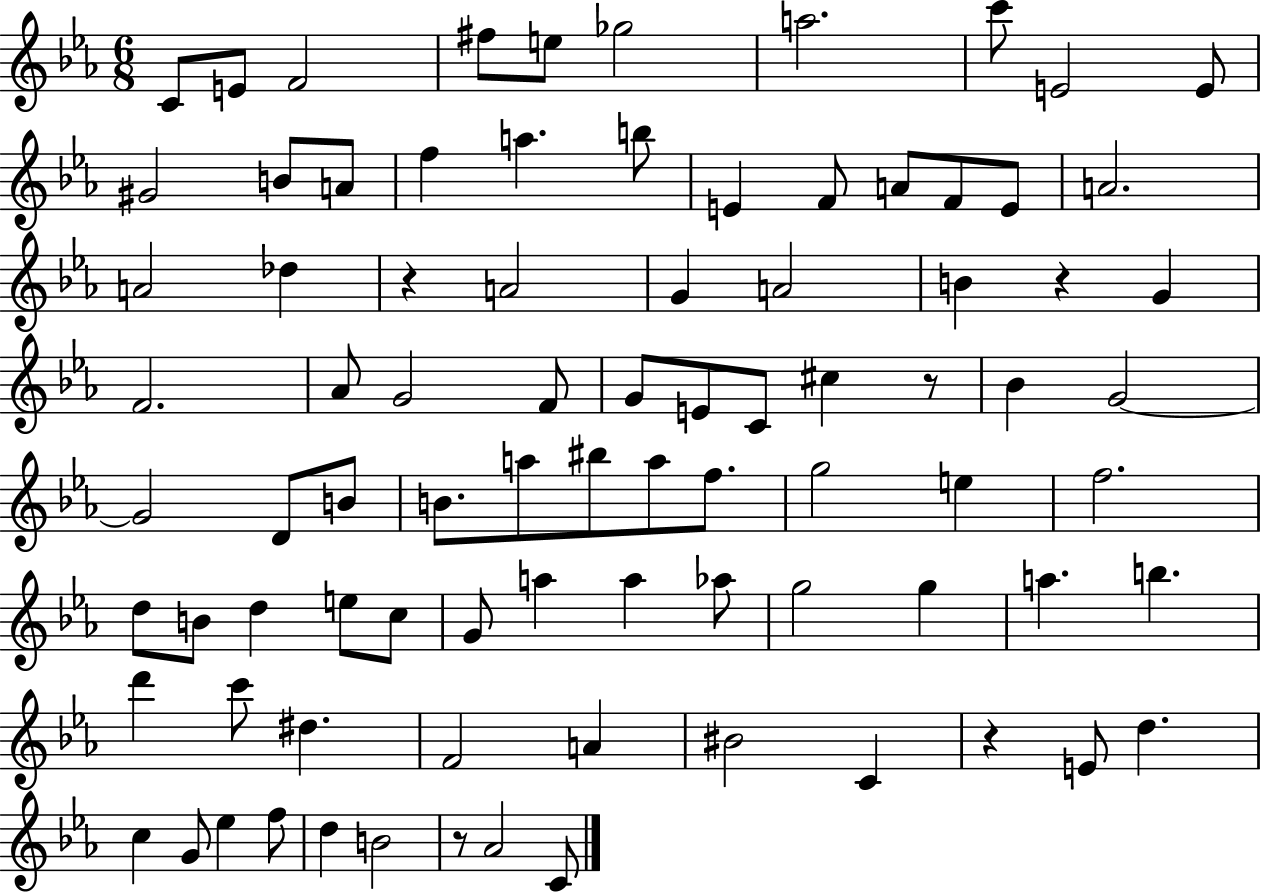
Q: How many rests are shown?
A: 5